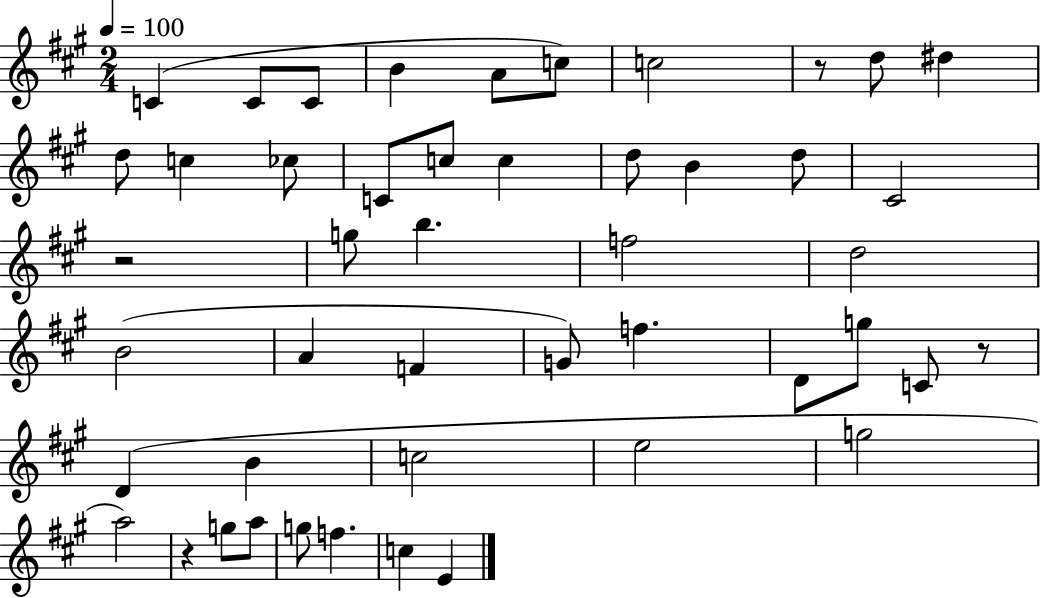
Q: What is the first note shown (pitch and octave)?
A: C4